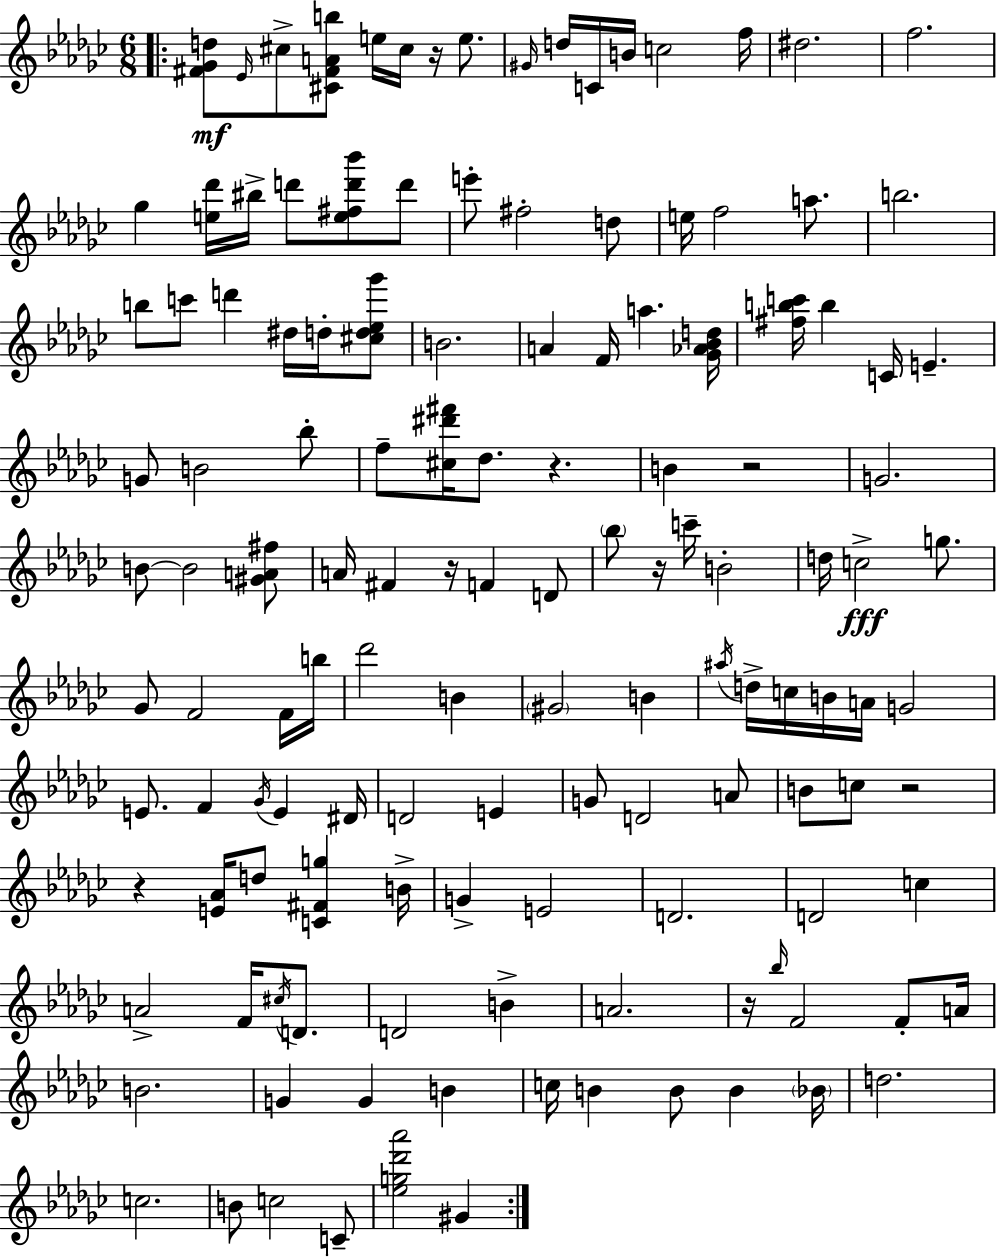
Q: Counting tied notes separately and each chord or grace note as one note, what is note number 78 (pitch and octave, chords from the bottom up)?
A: G4